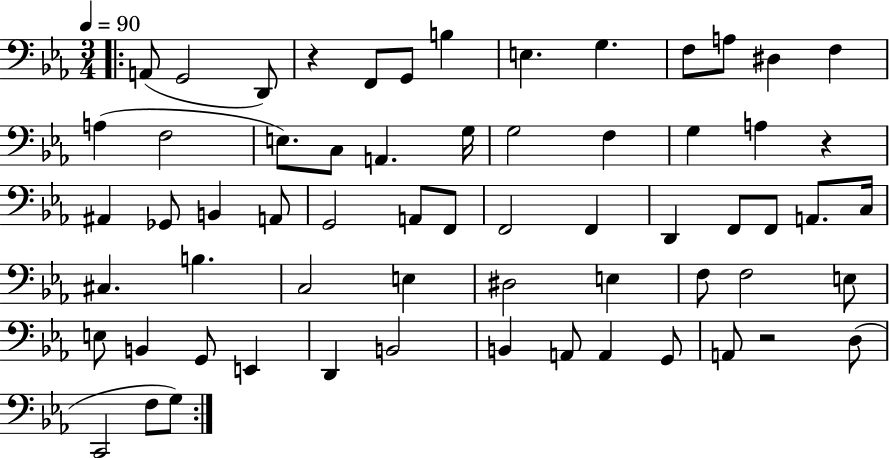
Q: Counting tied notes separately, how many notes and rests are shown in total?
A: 63